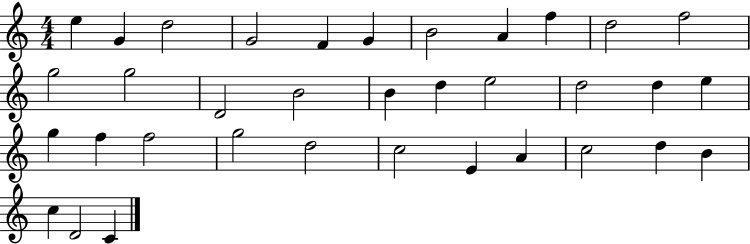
X:1
T:
M:4/4
L:1/8
K:C
e2 G2 d4 | G4 F2 G2 | B4 A2 f2 | d4 f4 |
g4 g4 | D4 B4 | B2 d2 e4 | d4 d2 e2 |
g2 f2 f4 | g4 d4 | c4 E2 A2 | c4 d2 B2 |
c2 D4 C2 |]